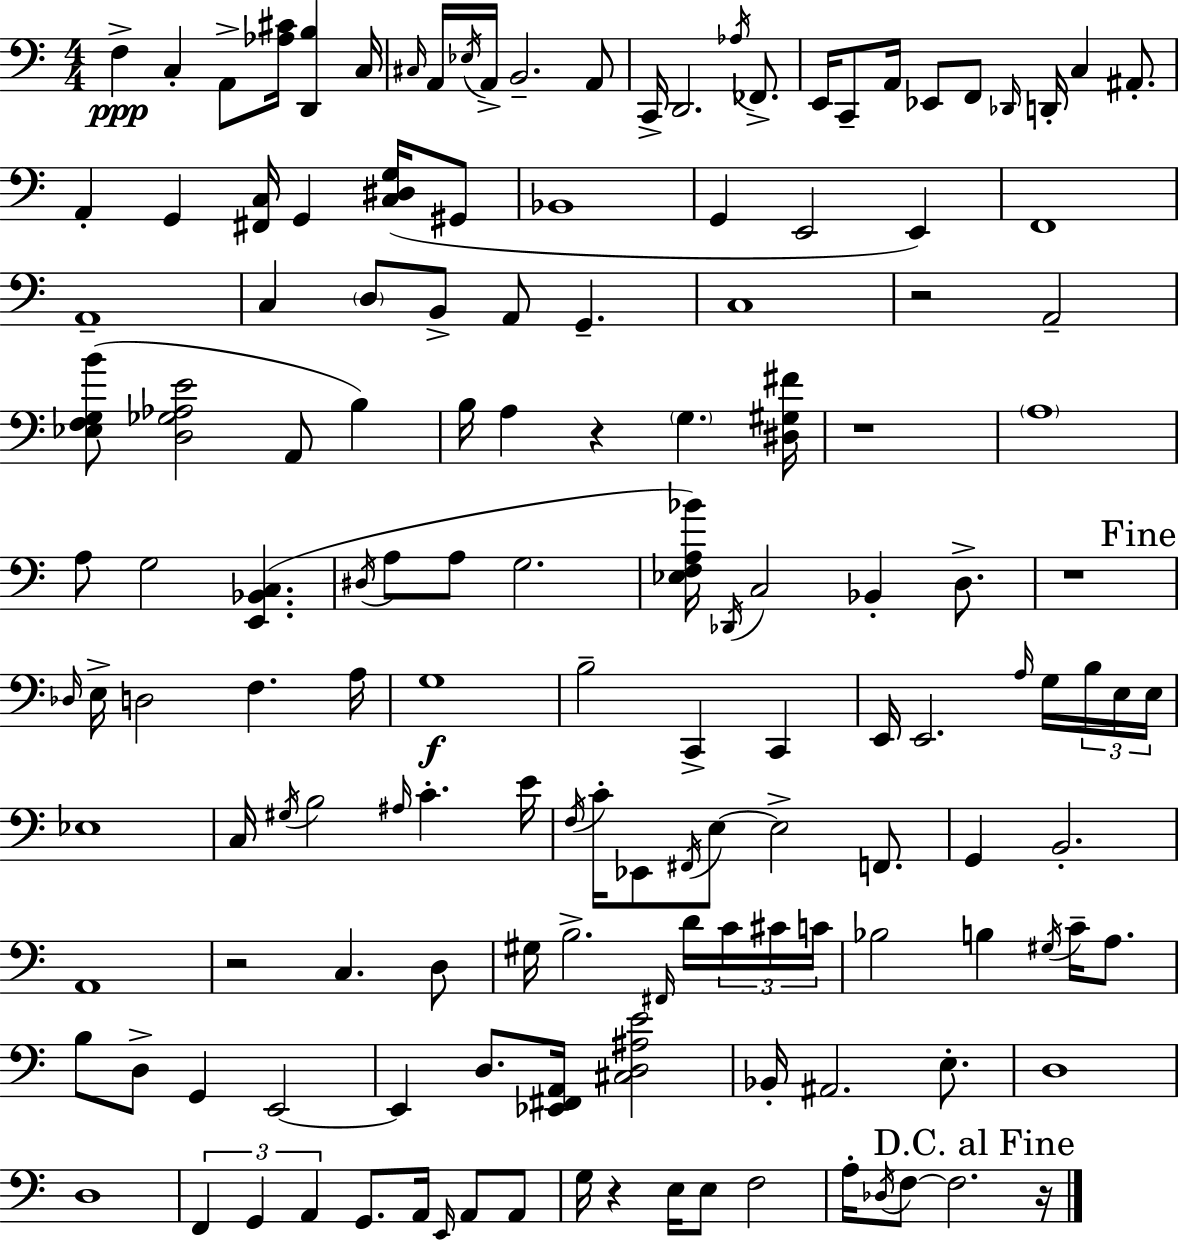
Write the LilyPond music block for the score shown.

{
  \clef bass
  \numericTimeSignature
  \time 4/4
  \key a \minor
  f4->\ppp c4-. a,8-> <aes cis'>16 <d, b>4 c16 | \grace { cis16 } a,16 \acciaccatura { ees16 } a,16-> b,2.-- a,8 | c,16-> d,2. \acciaccatura { aes16 } fes,8.-> | e,16 c,8-- a,16 ees,8 f,8 \grace { des,16 } d,16-. c4 ais,8.-. | \break a,4-. g,4 <fis, c>16 g,4 <c dis g>16( gis,8 | bes,1 | g,4 e,2 e,4) | f,1 | \break a,1-- | c4 \parenthesize d8 b,8-> a,8 g,4.-- | c1 | r2 a,2-- | \break <ees f g b'>8( <d ges aes e'>2 a,8 b4) | b16 a4 r4 \parenthesize g4. <dis gis fis'>16 | r1 | \parenthesize a1 | \break a8 g2 <e, bes, c>4.( | \acciaccatura { dis16 } a8 a8 g2. | <ees f a bes'>16) \acciaccatura { des,16 } c2 bes,4-. d8.-> | r1 | \break \once \override Score.RehearsalMark.break-visibility = #begin-of-line-invisible \once \override Score.RehearsalMark.self-alignment-X = #RIGHT \mark "Fine" \grace { des16 } e16-> d2 f4. a16 | g1\f | b2-- c,4-> c,4 | e,16 e,2. \grace { a16 } g16 \tuplet 3/2 { b16 e16 e16 } | \break ees1 | c16 \acciaccatura { gis16 } b2 \grace { ais16 } c'4.-. e'16 | \acciaccatura { f16 } c'16-. ees,8 \acciaccatura { fis,16 } e8~ e2-> f,8. | g,4 b,2.-. | \break a,1 | r2 c4. d8 | gis16 b2.-> \grace { fis,16 } d'16 \tuplet 3/2 { c'16 cis'16 c'16 } | bes2 b4 \acciaccatura { gis16 } c'16-- a8. | \break b8 d8-> g,4 e,2~ | e,4 d8. <ees, fis, a,>16 <cis d ais e'>2 | bes,16-. ais,2. e8.-. | d1 | \break d1 | \tuplet 3/2 { f,4 g,4 a,4 } g,8. a,16 \grace { e,16 } a,8 a,8 | g16 r4 e16 e8 f2 | a16-. \acciaccatura { des16 } f8~ f2. r16 | \break \once \override Score.RehearsalMark.break-visibility = #begin-of-line-invisible \once \override Score.RehearsalMark.self-alignment-X = #RIGHT \mark "D.C. al Fine" \bar "|."
}